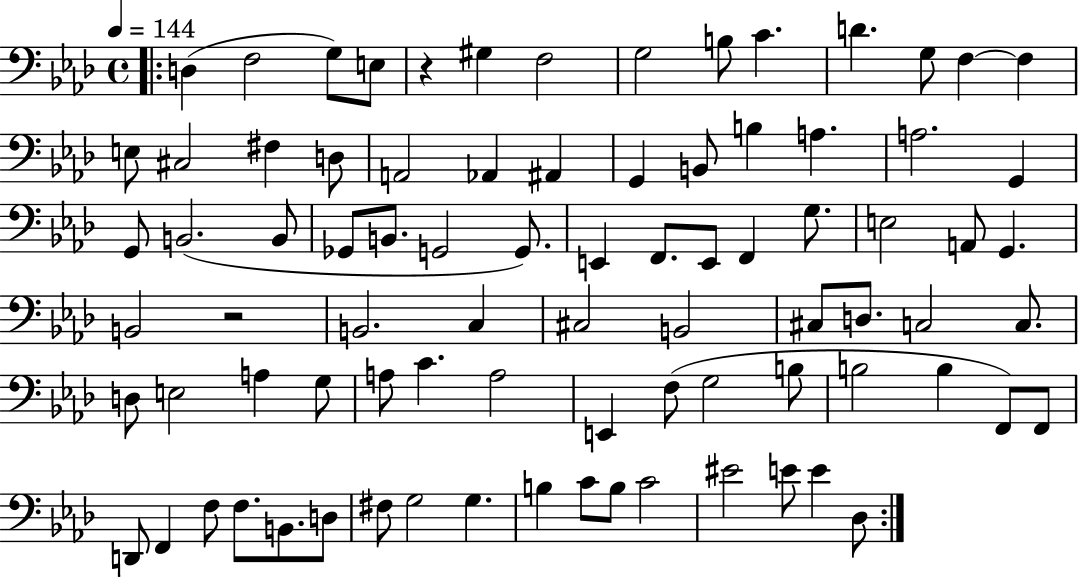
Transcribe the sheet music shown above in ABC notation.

X:1
T:
M:C
L:1/8
Q:1/4=144
K:Ab clef=bass
|: (=D,2 F,4 G,) =E, | z2 ^G,2 F,4 | G,4 =B, C3 | =D3 G, F,2- F,2 |
=E, ^C,4 ^F,2 =D, | =A,,4 _A,,2 ^A,,2 | G,,2 =B,, =B,2 =A,3 | =A,6 G,,2 |
G,, (=B,,6 =B,, | _G,, =B,,3/2 =G,,4 =G,,3/2) | =E,,2 F,,3/2 =E,, F,,2 G,3/2 | =E,4 =A,, G,,3 |
=B,,4 z4 | =B,,6 C,2 | ^C,4 =B,,4 | ^C, =D,3/2 =C,4 =C,3/2 |
=D, =E,4 =A,2 G, | =A, C3 =A,4 | =E,,2 (F, G,4 =B, | =B,4 =B,2 F,,) F,, |
=D,, F,,2 F, F,3/2 =B,,3/2 =D, | ^F, G,4 G,3 | =B,2 C =B, C4 | ^E4 =E =E2 D, :|